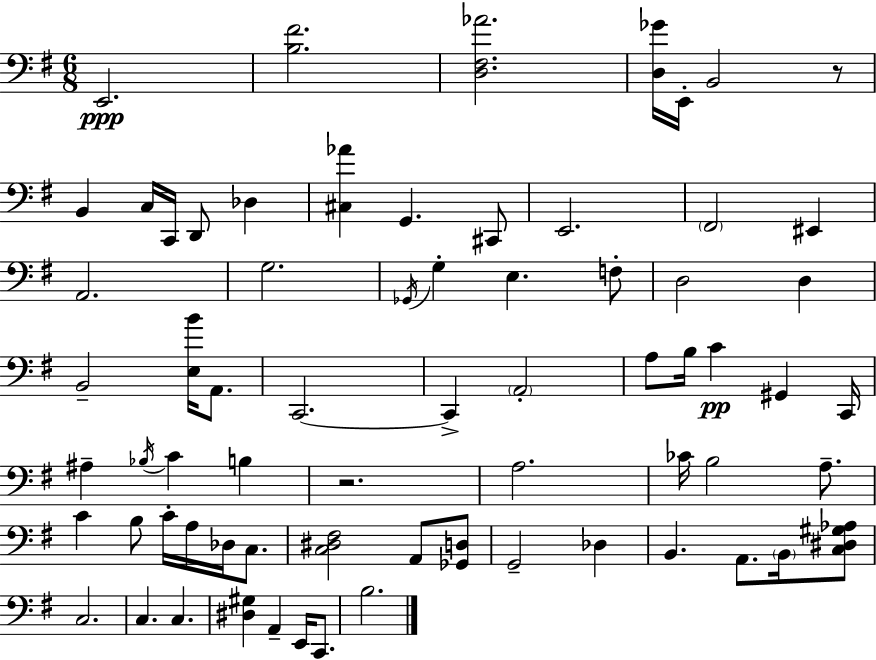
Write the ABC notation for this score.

X:1
T:
M:6/8
L:1/8
K:Em clef=bass
!ppp!E,,6 | [B,F]6 | [D,F,_A]6 | [D,_G]/2 .E,,/2 B,,4 z |
B,,2 C,/2 C,,/2 D,, _D,2 | [^C,_A]2 G,,3 ^C,, | E,,6 | F,,4 ^E,,2 |
A,,6 | G,6 | {/_G,,/2} .=G,2 E,3 .=F, | D,4 D,2 |
!tenuto!B,,4 [E,B]/2 A,,3/2 | C,,6- | !accent!C,,2 .A,,4 | A, B,/2 !pp!C2 ^G,,2 C,,/2 |
!tenuto!^A,2 {/_B,/2} C2 =B,2 | z6 | A,6 | _C/2 B,4 !tenuto!A,3/2 |
C2 B, .C/2 A,/2 _D,/2 C,3/2 | [C,^D,F,]4 A,, [_G,,=D,] | !tenuto!G,,4 _D,2 | B,,3 A,,3/2 B,,/2 [C,^D,^G,_A,] |
C,6 | C,3 C,3 | [^D,^G,]2 !tenuto!A,,2 E,,/2 C,,3/2 | B,6 |]